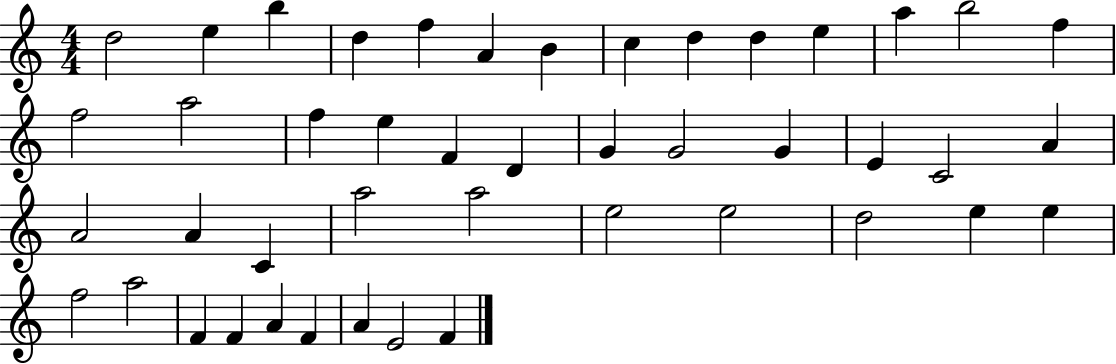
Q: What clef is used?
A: treble